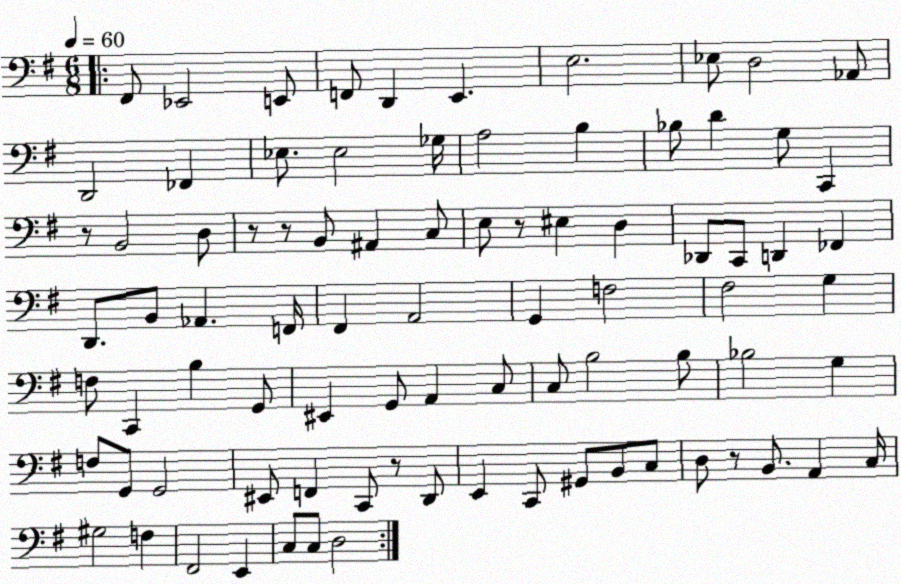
X:1
T:
M:6/8
L:1/8
Q:1/4=60
K:G clef=bass
|: F,, _E,,4 =E,, | =F,, D,,2 E,,3 | E,6 | _E, D,4 _A,, |
D,,4 _F,,2 | _E,3/2 _E,4 _G,/2 | A,4 B,2 | _B, D2 G, C,,2 |
z B,,4 D, | z z B,, ^A,,2 C, | E, z ^E,2 D,2 | _D,, C,, =D,,2 _F,,2 |
D,,3/2 B,, _A,,3 =F,,/2 | F,,2 A,,4 | G,,2 =F,4 | F,4 G,2 |
=F, C,,2 B,2 G,, | ^E,,2 G,, A,,2 C, | C, B,4 B, | _B,4 G,2 |
=F, G,, G,,4 | ^E,, =F,,2 C,, z D,, | E,,2 C,, ^G,, B,, C, | D, z B,,3/2 A,,2 C,/2 |
^G,4 =F,2 | F,,4 E,,2 | C, C, D,4 :|